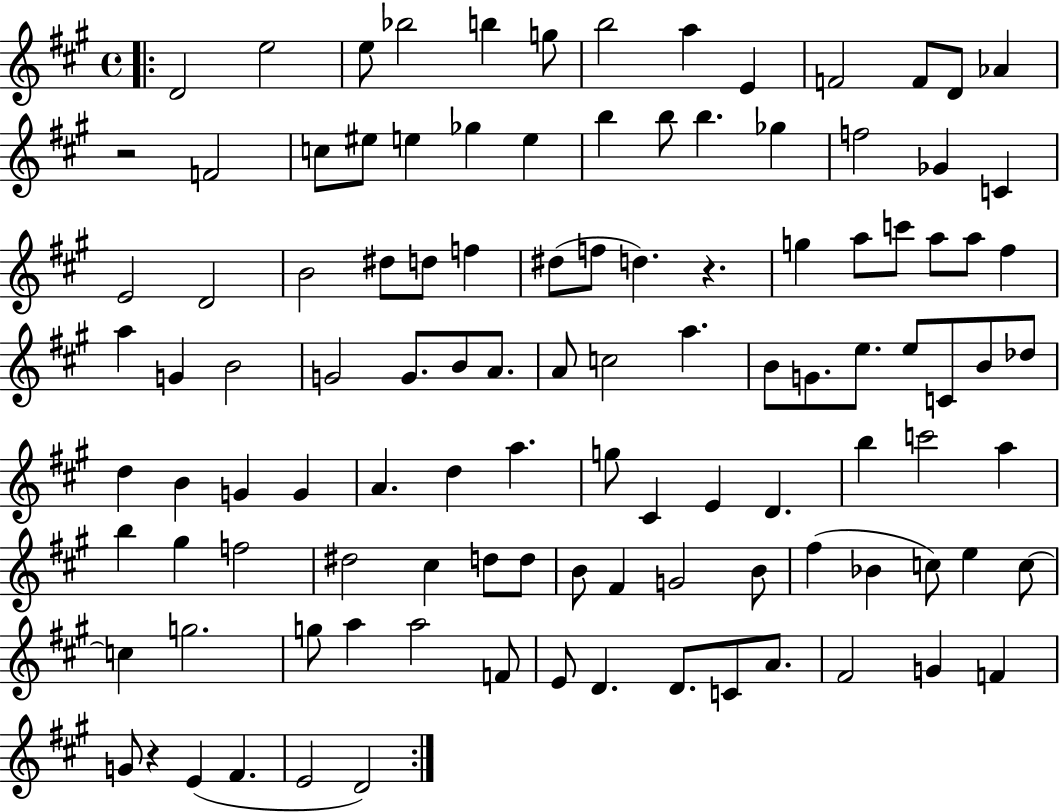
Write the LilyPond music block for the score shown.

{
  \clef treble
  \time 4/4
  \defaultTimeSignature
  \key a \major
  \repeat volta 2 { \bar ".|:" d'2 e''2 | e''8 bes''2 b''4 g''8 | b''2 a''4 e'4 | f'2 f'8 d'8 aes'4 | \break r2 f'2 | c''8 eis''8 e''4 ges''4 e''4 | b''4 b''8 b''4. ges''4 | f''2 ges'4 c'4 | \break e'2 d'2 | b'2 dis''8 d''8 f''4 | dis''8( f''8 d''4.) r4. | g''4 a''8 c'''8 a''8 a''8 fis''4 | \break a''4 g'4 b'2 | g'2 g'8. b'8 a'8. | a'8 c''2 a''4. | b'8 g'8. e''8. e''8 c'8 b'8 des''8 | \break d''4 b'4 g'4 g'4 | a'4. d''4 a''4. | g''8 cis'4 e'4 d'4. | b''4 c'''2 a''4 | \break b''4 gis''4 f''2 | dis''2 cis''4 d''8 d''8 | b'8 fis'4 g'2 b'8 | fis''4( bes'4 c''8) e''4 c''8~ | \break c''4 g''2. | g''8 a''4 a''2 f'8 | e'8 d'4. d'8. c'8 a'8. | fis'2 g'4 f'4 | \break g'8 r4 e'4( fis'4. | e'2 d'2) | }
}